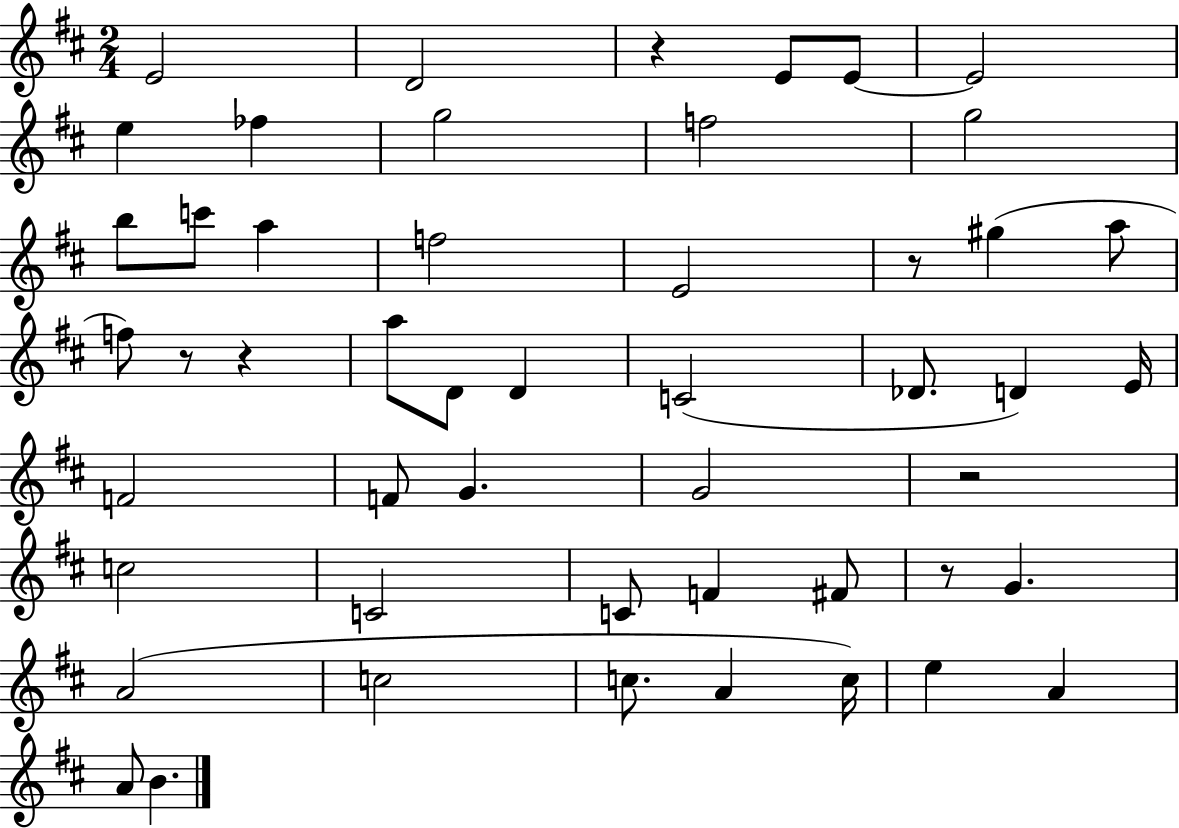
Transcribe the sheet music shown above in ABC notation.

X:1
T:
M:2/4
L:1/8
K:D
E4 | D4 | z2 E E- | E4 |
e2 _f2 | g4 | =f4 | g4 |
b =c' a2 | =f4 | E4 | z (^g2 a |
=f) z z2 | a D D2 | (=C4 | _D3/2 =D2) E/2 |
=F4 | =F G3 | G4 | z4 |
=c4 | =C4 | =C =F2 ^F | z G3 |
(A4 | =c4 | =c3/2 A2 =c/2) | e2 A2 |
A B3 |]